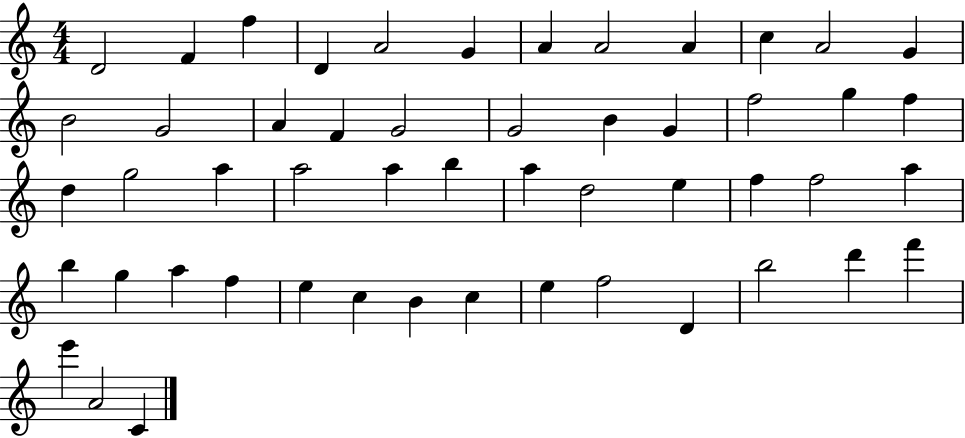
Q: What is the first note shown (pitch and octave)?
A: D4